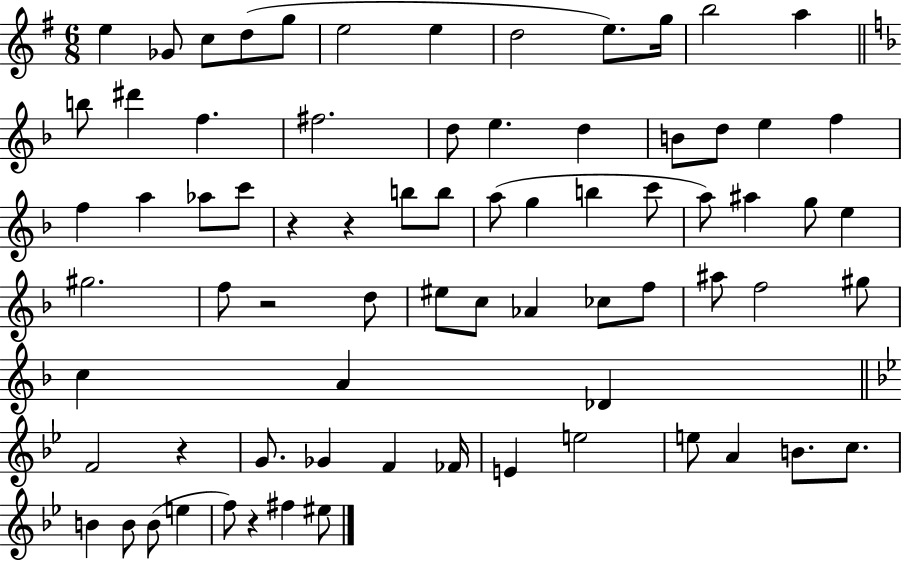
E5/q Gb4/e C5/e D5/e G5/e E5/h E5/q D5/h E5/e. G5/s B5/h A5/q B5/e D#6/q F5/q. F#5/h. D5/e E5/q. D5/q B4/e D5/e E5/q F5/q F5/q A5/q Ab5/e C6/e R/q R/q B5/e B5/e A5/e G5/q B5/q C6/e A5/e A#5/q G5/e E5/q G#5/h. F5/e R/h D5/e E#5/e C5/e Ab4/q Cb5/e F5/e A#5/e F5/h G#5/e C5/q A4/q Db4/q F4/h R/q G4/e. Gb4/q F4/q Fb4/s E4/q E5/h E5/e A4/q B4/e. C5/e. B4/q B4/e B4/e E5/q F5/e R/q F#5/q E#5/e